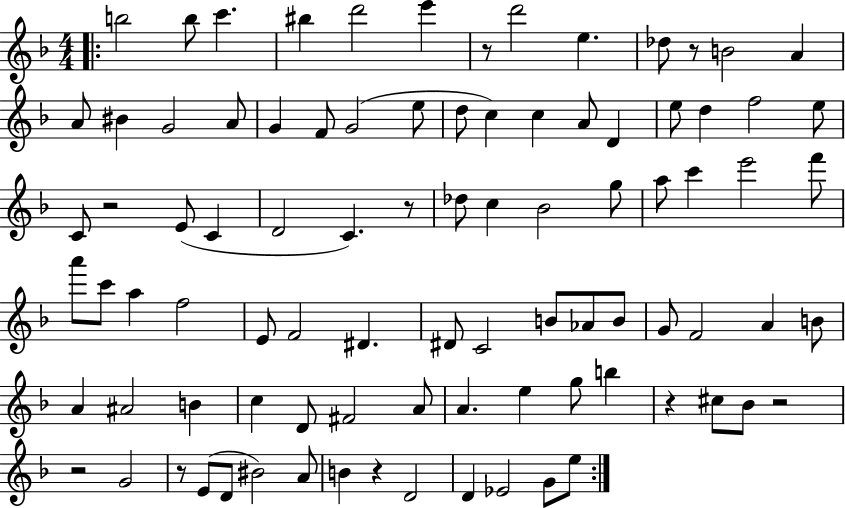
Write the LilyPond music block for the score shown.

{
  \clef treble
  \numericTimeSignature
  \time 4/4
  \key f \major
  \repeat volta 2 { \bar ".|:" b''2 b''8 c'''4. | bis''4 d'''2 e'''4 | r8 d'''2 e''4. | des''8 r8 b'2 a'4 | \break a'8 bis'4 g'2 a'8 | g'4 f'8 g'2( e''8 | d''8 c''4) c''4 a'8 d'4 | e''8 d''4 f''2 e''8 | \break c'8 r2 e'8( c'4 | d'2 c'4.) r8 | des''8 c''4 bes'2 g''8 | a''8 c'''4 e'''2 f'''8 | \break a'''8 c'''8 a''4 f''2 | e'8 f'2 dis'4. | dis'8 c'2 b'8 aes'8 b'8 | g'8 f'2 a'4 b'8 | \break a'4 ais'2 b'4 | c''4 d'8 fis'2 a'8 | a'4. e''4 g''8 b''4 | r4 cis''8 bes'8 r2 | \break r2 g'2 | r8 e'8( d'8 bis'2) a'8 | b'4 r4 d'2 | d'4 ees'2 g'8 e''8 | \break }
}